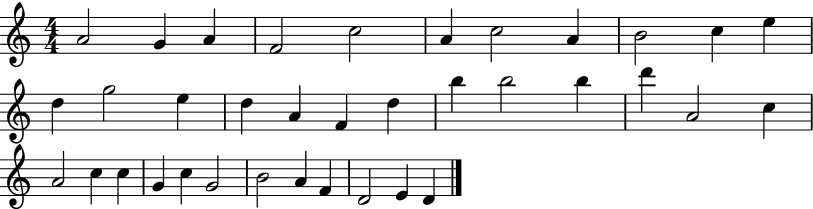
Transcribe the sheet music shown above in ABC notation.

X:1
T:
M:4/4
L:1/8
K:C
A4 G2 A2 | F4 c4 | A2 c4 A2 | B4 c2 e2 |
d2 g4 e2 | d2 A2 F2 d2 | b2 b4 b2 | d'2 A4 c2 |
A4 c2 c2 | G2 c2 G4 | B4 A2 F2 | D4 E2 D2 |]